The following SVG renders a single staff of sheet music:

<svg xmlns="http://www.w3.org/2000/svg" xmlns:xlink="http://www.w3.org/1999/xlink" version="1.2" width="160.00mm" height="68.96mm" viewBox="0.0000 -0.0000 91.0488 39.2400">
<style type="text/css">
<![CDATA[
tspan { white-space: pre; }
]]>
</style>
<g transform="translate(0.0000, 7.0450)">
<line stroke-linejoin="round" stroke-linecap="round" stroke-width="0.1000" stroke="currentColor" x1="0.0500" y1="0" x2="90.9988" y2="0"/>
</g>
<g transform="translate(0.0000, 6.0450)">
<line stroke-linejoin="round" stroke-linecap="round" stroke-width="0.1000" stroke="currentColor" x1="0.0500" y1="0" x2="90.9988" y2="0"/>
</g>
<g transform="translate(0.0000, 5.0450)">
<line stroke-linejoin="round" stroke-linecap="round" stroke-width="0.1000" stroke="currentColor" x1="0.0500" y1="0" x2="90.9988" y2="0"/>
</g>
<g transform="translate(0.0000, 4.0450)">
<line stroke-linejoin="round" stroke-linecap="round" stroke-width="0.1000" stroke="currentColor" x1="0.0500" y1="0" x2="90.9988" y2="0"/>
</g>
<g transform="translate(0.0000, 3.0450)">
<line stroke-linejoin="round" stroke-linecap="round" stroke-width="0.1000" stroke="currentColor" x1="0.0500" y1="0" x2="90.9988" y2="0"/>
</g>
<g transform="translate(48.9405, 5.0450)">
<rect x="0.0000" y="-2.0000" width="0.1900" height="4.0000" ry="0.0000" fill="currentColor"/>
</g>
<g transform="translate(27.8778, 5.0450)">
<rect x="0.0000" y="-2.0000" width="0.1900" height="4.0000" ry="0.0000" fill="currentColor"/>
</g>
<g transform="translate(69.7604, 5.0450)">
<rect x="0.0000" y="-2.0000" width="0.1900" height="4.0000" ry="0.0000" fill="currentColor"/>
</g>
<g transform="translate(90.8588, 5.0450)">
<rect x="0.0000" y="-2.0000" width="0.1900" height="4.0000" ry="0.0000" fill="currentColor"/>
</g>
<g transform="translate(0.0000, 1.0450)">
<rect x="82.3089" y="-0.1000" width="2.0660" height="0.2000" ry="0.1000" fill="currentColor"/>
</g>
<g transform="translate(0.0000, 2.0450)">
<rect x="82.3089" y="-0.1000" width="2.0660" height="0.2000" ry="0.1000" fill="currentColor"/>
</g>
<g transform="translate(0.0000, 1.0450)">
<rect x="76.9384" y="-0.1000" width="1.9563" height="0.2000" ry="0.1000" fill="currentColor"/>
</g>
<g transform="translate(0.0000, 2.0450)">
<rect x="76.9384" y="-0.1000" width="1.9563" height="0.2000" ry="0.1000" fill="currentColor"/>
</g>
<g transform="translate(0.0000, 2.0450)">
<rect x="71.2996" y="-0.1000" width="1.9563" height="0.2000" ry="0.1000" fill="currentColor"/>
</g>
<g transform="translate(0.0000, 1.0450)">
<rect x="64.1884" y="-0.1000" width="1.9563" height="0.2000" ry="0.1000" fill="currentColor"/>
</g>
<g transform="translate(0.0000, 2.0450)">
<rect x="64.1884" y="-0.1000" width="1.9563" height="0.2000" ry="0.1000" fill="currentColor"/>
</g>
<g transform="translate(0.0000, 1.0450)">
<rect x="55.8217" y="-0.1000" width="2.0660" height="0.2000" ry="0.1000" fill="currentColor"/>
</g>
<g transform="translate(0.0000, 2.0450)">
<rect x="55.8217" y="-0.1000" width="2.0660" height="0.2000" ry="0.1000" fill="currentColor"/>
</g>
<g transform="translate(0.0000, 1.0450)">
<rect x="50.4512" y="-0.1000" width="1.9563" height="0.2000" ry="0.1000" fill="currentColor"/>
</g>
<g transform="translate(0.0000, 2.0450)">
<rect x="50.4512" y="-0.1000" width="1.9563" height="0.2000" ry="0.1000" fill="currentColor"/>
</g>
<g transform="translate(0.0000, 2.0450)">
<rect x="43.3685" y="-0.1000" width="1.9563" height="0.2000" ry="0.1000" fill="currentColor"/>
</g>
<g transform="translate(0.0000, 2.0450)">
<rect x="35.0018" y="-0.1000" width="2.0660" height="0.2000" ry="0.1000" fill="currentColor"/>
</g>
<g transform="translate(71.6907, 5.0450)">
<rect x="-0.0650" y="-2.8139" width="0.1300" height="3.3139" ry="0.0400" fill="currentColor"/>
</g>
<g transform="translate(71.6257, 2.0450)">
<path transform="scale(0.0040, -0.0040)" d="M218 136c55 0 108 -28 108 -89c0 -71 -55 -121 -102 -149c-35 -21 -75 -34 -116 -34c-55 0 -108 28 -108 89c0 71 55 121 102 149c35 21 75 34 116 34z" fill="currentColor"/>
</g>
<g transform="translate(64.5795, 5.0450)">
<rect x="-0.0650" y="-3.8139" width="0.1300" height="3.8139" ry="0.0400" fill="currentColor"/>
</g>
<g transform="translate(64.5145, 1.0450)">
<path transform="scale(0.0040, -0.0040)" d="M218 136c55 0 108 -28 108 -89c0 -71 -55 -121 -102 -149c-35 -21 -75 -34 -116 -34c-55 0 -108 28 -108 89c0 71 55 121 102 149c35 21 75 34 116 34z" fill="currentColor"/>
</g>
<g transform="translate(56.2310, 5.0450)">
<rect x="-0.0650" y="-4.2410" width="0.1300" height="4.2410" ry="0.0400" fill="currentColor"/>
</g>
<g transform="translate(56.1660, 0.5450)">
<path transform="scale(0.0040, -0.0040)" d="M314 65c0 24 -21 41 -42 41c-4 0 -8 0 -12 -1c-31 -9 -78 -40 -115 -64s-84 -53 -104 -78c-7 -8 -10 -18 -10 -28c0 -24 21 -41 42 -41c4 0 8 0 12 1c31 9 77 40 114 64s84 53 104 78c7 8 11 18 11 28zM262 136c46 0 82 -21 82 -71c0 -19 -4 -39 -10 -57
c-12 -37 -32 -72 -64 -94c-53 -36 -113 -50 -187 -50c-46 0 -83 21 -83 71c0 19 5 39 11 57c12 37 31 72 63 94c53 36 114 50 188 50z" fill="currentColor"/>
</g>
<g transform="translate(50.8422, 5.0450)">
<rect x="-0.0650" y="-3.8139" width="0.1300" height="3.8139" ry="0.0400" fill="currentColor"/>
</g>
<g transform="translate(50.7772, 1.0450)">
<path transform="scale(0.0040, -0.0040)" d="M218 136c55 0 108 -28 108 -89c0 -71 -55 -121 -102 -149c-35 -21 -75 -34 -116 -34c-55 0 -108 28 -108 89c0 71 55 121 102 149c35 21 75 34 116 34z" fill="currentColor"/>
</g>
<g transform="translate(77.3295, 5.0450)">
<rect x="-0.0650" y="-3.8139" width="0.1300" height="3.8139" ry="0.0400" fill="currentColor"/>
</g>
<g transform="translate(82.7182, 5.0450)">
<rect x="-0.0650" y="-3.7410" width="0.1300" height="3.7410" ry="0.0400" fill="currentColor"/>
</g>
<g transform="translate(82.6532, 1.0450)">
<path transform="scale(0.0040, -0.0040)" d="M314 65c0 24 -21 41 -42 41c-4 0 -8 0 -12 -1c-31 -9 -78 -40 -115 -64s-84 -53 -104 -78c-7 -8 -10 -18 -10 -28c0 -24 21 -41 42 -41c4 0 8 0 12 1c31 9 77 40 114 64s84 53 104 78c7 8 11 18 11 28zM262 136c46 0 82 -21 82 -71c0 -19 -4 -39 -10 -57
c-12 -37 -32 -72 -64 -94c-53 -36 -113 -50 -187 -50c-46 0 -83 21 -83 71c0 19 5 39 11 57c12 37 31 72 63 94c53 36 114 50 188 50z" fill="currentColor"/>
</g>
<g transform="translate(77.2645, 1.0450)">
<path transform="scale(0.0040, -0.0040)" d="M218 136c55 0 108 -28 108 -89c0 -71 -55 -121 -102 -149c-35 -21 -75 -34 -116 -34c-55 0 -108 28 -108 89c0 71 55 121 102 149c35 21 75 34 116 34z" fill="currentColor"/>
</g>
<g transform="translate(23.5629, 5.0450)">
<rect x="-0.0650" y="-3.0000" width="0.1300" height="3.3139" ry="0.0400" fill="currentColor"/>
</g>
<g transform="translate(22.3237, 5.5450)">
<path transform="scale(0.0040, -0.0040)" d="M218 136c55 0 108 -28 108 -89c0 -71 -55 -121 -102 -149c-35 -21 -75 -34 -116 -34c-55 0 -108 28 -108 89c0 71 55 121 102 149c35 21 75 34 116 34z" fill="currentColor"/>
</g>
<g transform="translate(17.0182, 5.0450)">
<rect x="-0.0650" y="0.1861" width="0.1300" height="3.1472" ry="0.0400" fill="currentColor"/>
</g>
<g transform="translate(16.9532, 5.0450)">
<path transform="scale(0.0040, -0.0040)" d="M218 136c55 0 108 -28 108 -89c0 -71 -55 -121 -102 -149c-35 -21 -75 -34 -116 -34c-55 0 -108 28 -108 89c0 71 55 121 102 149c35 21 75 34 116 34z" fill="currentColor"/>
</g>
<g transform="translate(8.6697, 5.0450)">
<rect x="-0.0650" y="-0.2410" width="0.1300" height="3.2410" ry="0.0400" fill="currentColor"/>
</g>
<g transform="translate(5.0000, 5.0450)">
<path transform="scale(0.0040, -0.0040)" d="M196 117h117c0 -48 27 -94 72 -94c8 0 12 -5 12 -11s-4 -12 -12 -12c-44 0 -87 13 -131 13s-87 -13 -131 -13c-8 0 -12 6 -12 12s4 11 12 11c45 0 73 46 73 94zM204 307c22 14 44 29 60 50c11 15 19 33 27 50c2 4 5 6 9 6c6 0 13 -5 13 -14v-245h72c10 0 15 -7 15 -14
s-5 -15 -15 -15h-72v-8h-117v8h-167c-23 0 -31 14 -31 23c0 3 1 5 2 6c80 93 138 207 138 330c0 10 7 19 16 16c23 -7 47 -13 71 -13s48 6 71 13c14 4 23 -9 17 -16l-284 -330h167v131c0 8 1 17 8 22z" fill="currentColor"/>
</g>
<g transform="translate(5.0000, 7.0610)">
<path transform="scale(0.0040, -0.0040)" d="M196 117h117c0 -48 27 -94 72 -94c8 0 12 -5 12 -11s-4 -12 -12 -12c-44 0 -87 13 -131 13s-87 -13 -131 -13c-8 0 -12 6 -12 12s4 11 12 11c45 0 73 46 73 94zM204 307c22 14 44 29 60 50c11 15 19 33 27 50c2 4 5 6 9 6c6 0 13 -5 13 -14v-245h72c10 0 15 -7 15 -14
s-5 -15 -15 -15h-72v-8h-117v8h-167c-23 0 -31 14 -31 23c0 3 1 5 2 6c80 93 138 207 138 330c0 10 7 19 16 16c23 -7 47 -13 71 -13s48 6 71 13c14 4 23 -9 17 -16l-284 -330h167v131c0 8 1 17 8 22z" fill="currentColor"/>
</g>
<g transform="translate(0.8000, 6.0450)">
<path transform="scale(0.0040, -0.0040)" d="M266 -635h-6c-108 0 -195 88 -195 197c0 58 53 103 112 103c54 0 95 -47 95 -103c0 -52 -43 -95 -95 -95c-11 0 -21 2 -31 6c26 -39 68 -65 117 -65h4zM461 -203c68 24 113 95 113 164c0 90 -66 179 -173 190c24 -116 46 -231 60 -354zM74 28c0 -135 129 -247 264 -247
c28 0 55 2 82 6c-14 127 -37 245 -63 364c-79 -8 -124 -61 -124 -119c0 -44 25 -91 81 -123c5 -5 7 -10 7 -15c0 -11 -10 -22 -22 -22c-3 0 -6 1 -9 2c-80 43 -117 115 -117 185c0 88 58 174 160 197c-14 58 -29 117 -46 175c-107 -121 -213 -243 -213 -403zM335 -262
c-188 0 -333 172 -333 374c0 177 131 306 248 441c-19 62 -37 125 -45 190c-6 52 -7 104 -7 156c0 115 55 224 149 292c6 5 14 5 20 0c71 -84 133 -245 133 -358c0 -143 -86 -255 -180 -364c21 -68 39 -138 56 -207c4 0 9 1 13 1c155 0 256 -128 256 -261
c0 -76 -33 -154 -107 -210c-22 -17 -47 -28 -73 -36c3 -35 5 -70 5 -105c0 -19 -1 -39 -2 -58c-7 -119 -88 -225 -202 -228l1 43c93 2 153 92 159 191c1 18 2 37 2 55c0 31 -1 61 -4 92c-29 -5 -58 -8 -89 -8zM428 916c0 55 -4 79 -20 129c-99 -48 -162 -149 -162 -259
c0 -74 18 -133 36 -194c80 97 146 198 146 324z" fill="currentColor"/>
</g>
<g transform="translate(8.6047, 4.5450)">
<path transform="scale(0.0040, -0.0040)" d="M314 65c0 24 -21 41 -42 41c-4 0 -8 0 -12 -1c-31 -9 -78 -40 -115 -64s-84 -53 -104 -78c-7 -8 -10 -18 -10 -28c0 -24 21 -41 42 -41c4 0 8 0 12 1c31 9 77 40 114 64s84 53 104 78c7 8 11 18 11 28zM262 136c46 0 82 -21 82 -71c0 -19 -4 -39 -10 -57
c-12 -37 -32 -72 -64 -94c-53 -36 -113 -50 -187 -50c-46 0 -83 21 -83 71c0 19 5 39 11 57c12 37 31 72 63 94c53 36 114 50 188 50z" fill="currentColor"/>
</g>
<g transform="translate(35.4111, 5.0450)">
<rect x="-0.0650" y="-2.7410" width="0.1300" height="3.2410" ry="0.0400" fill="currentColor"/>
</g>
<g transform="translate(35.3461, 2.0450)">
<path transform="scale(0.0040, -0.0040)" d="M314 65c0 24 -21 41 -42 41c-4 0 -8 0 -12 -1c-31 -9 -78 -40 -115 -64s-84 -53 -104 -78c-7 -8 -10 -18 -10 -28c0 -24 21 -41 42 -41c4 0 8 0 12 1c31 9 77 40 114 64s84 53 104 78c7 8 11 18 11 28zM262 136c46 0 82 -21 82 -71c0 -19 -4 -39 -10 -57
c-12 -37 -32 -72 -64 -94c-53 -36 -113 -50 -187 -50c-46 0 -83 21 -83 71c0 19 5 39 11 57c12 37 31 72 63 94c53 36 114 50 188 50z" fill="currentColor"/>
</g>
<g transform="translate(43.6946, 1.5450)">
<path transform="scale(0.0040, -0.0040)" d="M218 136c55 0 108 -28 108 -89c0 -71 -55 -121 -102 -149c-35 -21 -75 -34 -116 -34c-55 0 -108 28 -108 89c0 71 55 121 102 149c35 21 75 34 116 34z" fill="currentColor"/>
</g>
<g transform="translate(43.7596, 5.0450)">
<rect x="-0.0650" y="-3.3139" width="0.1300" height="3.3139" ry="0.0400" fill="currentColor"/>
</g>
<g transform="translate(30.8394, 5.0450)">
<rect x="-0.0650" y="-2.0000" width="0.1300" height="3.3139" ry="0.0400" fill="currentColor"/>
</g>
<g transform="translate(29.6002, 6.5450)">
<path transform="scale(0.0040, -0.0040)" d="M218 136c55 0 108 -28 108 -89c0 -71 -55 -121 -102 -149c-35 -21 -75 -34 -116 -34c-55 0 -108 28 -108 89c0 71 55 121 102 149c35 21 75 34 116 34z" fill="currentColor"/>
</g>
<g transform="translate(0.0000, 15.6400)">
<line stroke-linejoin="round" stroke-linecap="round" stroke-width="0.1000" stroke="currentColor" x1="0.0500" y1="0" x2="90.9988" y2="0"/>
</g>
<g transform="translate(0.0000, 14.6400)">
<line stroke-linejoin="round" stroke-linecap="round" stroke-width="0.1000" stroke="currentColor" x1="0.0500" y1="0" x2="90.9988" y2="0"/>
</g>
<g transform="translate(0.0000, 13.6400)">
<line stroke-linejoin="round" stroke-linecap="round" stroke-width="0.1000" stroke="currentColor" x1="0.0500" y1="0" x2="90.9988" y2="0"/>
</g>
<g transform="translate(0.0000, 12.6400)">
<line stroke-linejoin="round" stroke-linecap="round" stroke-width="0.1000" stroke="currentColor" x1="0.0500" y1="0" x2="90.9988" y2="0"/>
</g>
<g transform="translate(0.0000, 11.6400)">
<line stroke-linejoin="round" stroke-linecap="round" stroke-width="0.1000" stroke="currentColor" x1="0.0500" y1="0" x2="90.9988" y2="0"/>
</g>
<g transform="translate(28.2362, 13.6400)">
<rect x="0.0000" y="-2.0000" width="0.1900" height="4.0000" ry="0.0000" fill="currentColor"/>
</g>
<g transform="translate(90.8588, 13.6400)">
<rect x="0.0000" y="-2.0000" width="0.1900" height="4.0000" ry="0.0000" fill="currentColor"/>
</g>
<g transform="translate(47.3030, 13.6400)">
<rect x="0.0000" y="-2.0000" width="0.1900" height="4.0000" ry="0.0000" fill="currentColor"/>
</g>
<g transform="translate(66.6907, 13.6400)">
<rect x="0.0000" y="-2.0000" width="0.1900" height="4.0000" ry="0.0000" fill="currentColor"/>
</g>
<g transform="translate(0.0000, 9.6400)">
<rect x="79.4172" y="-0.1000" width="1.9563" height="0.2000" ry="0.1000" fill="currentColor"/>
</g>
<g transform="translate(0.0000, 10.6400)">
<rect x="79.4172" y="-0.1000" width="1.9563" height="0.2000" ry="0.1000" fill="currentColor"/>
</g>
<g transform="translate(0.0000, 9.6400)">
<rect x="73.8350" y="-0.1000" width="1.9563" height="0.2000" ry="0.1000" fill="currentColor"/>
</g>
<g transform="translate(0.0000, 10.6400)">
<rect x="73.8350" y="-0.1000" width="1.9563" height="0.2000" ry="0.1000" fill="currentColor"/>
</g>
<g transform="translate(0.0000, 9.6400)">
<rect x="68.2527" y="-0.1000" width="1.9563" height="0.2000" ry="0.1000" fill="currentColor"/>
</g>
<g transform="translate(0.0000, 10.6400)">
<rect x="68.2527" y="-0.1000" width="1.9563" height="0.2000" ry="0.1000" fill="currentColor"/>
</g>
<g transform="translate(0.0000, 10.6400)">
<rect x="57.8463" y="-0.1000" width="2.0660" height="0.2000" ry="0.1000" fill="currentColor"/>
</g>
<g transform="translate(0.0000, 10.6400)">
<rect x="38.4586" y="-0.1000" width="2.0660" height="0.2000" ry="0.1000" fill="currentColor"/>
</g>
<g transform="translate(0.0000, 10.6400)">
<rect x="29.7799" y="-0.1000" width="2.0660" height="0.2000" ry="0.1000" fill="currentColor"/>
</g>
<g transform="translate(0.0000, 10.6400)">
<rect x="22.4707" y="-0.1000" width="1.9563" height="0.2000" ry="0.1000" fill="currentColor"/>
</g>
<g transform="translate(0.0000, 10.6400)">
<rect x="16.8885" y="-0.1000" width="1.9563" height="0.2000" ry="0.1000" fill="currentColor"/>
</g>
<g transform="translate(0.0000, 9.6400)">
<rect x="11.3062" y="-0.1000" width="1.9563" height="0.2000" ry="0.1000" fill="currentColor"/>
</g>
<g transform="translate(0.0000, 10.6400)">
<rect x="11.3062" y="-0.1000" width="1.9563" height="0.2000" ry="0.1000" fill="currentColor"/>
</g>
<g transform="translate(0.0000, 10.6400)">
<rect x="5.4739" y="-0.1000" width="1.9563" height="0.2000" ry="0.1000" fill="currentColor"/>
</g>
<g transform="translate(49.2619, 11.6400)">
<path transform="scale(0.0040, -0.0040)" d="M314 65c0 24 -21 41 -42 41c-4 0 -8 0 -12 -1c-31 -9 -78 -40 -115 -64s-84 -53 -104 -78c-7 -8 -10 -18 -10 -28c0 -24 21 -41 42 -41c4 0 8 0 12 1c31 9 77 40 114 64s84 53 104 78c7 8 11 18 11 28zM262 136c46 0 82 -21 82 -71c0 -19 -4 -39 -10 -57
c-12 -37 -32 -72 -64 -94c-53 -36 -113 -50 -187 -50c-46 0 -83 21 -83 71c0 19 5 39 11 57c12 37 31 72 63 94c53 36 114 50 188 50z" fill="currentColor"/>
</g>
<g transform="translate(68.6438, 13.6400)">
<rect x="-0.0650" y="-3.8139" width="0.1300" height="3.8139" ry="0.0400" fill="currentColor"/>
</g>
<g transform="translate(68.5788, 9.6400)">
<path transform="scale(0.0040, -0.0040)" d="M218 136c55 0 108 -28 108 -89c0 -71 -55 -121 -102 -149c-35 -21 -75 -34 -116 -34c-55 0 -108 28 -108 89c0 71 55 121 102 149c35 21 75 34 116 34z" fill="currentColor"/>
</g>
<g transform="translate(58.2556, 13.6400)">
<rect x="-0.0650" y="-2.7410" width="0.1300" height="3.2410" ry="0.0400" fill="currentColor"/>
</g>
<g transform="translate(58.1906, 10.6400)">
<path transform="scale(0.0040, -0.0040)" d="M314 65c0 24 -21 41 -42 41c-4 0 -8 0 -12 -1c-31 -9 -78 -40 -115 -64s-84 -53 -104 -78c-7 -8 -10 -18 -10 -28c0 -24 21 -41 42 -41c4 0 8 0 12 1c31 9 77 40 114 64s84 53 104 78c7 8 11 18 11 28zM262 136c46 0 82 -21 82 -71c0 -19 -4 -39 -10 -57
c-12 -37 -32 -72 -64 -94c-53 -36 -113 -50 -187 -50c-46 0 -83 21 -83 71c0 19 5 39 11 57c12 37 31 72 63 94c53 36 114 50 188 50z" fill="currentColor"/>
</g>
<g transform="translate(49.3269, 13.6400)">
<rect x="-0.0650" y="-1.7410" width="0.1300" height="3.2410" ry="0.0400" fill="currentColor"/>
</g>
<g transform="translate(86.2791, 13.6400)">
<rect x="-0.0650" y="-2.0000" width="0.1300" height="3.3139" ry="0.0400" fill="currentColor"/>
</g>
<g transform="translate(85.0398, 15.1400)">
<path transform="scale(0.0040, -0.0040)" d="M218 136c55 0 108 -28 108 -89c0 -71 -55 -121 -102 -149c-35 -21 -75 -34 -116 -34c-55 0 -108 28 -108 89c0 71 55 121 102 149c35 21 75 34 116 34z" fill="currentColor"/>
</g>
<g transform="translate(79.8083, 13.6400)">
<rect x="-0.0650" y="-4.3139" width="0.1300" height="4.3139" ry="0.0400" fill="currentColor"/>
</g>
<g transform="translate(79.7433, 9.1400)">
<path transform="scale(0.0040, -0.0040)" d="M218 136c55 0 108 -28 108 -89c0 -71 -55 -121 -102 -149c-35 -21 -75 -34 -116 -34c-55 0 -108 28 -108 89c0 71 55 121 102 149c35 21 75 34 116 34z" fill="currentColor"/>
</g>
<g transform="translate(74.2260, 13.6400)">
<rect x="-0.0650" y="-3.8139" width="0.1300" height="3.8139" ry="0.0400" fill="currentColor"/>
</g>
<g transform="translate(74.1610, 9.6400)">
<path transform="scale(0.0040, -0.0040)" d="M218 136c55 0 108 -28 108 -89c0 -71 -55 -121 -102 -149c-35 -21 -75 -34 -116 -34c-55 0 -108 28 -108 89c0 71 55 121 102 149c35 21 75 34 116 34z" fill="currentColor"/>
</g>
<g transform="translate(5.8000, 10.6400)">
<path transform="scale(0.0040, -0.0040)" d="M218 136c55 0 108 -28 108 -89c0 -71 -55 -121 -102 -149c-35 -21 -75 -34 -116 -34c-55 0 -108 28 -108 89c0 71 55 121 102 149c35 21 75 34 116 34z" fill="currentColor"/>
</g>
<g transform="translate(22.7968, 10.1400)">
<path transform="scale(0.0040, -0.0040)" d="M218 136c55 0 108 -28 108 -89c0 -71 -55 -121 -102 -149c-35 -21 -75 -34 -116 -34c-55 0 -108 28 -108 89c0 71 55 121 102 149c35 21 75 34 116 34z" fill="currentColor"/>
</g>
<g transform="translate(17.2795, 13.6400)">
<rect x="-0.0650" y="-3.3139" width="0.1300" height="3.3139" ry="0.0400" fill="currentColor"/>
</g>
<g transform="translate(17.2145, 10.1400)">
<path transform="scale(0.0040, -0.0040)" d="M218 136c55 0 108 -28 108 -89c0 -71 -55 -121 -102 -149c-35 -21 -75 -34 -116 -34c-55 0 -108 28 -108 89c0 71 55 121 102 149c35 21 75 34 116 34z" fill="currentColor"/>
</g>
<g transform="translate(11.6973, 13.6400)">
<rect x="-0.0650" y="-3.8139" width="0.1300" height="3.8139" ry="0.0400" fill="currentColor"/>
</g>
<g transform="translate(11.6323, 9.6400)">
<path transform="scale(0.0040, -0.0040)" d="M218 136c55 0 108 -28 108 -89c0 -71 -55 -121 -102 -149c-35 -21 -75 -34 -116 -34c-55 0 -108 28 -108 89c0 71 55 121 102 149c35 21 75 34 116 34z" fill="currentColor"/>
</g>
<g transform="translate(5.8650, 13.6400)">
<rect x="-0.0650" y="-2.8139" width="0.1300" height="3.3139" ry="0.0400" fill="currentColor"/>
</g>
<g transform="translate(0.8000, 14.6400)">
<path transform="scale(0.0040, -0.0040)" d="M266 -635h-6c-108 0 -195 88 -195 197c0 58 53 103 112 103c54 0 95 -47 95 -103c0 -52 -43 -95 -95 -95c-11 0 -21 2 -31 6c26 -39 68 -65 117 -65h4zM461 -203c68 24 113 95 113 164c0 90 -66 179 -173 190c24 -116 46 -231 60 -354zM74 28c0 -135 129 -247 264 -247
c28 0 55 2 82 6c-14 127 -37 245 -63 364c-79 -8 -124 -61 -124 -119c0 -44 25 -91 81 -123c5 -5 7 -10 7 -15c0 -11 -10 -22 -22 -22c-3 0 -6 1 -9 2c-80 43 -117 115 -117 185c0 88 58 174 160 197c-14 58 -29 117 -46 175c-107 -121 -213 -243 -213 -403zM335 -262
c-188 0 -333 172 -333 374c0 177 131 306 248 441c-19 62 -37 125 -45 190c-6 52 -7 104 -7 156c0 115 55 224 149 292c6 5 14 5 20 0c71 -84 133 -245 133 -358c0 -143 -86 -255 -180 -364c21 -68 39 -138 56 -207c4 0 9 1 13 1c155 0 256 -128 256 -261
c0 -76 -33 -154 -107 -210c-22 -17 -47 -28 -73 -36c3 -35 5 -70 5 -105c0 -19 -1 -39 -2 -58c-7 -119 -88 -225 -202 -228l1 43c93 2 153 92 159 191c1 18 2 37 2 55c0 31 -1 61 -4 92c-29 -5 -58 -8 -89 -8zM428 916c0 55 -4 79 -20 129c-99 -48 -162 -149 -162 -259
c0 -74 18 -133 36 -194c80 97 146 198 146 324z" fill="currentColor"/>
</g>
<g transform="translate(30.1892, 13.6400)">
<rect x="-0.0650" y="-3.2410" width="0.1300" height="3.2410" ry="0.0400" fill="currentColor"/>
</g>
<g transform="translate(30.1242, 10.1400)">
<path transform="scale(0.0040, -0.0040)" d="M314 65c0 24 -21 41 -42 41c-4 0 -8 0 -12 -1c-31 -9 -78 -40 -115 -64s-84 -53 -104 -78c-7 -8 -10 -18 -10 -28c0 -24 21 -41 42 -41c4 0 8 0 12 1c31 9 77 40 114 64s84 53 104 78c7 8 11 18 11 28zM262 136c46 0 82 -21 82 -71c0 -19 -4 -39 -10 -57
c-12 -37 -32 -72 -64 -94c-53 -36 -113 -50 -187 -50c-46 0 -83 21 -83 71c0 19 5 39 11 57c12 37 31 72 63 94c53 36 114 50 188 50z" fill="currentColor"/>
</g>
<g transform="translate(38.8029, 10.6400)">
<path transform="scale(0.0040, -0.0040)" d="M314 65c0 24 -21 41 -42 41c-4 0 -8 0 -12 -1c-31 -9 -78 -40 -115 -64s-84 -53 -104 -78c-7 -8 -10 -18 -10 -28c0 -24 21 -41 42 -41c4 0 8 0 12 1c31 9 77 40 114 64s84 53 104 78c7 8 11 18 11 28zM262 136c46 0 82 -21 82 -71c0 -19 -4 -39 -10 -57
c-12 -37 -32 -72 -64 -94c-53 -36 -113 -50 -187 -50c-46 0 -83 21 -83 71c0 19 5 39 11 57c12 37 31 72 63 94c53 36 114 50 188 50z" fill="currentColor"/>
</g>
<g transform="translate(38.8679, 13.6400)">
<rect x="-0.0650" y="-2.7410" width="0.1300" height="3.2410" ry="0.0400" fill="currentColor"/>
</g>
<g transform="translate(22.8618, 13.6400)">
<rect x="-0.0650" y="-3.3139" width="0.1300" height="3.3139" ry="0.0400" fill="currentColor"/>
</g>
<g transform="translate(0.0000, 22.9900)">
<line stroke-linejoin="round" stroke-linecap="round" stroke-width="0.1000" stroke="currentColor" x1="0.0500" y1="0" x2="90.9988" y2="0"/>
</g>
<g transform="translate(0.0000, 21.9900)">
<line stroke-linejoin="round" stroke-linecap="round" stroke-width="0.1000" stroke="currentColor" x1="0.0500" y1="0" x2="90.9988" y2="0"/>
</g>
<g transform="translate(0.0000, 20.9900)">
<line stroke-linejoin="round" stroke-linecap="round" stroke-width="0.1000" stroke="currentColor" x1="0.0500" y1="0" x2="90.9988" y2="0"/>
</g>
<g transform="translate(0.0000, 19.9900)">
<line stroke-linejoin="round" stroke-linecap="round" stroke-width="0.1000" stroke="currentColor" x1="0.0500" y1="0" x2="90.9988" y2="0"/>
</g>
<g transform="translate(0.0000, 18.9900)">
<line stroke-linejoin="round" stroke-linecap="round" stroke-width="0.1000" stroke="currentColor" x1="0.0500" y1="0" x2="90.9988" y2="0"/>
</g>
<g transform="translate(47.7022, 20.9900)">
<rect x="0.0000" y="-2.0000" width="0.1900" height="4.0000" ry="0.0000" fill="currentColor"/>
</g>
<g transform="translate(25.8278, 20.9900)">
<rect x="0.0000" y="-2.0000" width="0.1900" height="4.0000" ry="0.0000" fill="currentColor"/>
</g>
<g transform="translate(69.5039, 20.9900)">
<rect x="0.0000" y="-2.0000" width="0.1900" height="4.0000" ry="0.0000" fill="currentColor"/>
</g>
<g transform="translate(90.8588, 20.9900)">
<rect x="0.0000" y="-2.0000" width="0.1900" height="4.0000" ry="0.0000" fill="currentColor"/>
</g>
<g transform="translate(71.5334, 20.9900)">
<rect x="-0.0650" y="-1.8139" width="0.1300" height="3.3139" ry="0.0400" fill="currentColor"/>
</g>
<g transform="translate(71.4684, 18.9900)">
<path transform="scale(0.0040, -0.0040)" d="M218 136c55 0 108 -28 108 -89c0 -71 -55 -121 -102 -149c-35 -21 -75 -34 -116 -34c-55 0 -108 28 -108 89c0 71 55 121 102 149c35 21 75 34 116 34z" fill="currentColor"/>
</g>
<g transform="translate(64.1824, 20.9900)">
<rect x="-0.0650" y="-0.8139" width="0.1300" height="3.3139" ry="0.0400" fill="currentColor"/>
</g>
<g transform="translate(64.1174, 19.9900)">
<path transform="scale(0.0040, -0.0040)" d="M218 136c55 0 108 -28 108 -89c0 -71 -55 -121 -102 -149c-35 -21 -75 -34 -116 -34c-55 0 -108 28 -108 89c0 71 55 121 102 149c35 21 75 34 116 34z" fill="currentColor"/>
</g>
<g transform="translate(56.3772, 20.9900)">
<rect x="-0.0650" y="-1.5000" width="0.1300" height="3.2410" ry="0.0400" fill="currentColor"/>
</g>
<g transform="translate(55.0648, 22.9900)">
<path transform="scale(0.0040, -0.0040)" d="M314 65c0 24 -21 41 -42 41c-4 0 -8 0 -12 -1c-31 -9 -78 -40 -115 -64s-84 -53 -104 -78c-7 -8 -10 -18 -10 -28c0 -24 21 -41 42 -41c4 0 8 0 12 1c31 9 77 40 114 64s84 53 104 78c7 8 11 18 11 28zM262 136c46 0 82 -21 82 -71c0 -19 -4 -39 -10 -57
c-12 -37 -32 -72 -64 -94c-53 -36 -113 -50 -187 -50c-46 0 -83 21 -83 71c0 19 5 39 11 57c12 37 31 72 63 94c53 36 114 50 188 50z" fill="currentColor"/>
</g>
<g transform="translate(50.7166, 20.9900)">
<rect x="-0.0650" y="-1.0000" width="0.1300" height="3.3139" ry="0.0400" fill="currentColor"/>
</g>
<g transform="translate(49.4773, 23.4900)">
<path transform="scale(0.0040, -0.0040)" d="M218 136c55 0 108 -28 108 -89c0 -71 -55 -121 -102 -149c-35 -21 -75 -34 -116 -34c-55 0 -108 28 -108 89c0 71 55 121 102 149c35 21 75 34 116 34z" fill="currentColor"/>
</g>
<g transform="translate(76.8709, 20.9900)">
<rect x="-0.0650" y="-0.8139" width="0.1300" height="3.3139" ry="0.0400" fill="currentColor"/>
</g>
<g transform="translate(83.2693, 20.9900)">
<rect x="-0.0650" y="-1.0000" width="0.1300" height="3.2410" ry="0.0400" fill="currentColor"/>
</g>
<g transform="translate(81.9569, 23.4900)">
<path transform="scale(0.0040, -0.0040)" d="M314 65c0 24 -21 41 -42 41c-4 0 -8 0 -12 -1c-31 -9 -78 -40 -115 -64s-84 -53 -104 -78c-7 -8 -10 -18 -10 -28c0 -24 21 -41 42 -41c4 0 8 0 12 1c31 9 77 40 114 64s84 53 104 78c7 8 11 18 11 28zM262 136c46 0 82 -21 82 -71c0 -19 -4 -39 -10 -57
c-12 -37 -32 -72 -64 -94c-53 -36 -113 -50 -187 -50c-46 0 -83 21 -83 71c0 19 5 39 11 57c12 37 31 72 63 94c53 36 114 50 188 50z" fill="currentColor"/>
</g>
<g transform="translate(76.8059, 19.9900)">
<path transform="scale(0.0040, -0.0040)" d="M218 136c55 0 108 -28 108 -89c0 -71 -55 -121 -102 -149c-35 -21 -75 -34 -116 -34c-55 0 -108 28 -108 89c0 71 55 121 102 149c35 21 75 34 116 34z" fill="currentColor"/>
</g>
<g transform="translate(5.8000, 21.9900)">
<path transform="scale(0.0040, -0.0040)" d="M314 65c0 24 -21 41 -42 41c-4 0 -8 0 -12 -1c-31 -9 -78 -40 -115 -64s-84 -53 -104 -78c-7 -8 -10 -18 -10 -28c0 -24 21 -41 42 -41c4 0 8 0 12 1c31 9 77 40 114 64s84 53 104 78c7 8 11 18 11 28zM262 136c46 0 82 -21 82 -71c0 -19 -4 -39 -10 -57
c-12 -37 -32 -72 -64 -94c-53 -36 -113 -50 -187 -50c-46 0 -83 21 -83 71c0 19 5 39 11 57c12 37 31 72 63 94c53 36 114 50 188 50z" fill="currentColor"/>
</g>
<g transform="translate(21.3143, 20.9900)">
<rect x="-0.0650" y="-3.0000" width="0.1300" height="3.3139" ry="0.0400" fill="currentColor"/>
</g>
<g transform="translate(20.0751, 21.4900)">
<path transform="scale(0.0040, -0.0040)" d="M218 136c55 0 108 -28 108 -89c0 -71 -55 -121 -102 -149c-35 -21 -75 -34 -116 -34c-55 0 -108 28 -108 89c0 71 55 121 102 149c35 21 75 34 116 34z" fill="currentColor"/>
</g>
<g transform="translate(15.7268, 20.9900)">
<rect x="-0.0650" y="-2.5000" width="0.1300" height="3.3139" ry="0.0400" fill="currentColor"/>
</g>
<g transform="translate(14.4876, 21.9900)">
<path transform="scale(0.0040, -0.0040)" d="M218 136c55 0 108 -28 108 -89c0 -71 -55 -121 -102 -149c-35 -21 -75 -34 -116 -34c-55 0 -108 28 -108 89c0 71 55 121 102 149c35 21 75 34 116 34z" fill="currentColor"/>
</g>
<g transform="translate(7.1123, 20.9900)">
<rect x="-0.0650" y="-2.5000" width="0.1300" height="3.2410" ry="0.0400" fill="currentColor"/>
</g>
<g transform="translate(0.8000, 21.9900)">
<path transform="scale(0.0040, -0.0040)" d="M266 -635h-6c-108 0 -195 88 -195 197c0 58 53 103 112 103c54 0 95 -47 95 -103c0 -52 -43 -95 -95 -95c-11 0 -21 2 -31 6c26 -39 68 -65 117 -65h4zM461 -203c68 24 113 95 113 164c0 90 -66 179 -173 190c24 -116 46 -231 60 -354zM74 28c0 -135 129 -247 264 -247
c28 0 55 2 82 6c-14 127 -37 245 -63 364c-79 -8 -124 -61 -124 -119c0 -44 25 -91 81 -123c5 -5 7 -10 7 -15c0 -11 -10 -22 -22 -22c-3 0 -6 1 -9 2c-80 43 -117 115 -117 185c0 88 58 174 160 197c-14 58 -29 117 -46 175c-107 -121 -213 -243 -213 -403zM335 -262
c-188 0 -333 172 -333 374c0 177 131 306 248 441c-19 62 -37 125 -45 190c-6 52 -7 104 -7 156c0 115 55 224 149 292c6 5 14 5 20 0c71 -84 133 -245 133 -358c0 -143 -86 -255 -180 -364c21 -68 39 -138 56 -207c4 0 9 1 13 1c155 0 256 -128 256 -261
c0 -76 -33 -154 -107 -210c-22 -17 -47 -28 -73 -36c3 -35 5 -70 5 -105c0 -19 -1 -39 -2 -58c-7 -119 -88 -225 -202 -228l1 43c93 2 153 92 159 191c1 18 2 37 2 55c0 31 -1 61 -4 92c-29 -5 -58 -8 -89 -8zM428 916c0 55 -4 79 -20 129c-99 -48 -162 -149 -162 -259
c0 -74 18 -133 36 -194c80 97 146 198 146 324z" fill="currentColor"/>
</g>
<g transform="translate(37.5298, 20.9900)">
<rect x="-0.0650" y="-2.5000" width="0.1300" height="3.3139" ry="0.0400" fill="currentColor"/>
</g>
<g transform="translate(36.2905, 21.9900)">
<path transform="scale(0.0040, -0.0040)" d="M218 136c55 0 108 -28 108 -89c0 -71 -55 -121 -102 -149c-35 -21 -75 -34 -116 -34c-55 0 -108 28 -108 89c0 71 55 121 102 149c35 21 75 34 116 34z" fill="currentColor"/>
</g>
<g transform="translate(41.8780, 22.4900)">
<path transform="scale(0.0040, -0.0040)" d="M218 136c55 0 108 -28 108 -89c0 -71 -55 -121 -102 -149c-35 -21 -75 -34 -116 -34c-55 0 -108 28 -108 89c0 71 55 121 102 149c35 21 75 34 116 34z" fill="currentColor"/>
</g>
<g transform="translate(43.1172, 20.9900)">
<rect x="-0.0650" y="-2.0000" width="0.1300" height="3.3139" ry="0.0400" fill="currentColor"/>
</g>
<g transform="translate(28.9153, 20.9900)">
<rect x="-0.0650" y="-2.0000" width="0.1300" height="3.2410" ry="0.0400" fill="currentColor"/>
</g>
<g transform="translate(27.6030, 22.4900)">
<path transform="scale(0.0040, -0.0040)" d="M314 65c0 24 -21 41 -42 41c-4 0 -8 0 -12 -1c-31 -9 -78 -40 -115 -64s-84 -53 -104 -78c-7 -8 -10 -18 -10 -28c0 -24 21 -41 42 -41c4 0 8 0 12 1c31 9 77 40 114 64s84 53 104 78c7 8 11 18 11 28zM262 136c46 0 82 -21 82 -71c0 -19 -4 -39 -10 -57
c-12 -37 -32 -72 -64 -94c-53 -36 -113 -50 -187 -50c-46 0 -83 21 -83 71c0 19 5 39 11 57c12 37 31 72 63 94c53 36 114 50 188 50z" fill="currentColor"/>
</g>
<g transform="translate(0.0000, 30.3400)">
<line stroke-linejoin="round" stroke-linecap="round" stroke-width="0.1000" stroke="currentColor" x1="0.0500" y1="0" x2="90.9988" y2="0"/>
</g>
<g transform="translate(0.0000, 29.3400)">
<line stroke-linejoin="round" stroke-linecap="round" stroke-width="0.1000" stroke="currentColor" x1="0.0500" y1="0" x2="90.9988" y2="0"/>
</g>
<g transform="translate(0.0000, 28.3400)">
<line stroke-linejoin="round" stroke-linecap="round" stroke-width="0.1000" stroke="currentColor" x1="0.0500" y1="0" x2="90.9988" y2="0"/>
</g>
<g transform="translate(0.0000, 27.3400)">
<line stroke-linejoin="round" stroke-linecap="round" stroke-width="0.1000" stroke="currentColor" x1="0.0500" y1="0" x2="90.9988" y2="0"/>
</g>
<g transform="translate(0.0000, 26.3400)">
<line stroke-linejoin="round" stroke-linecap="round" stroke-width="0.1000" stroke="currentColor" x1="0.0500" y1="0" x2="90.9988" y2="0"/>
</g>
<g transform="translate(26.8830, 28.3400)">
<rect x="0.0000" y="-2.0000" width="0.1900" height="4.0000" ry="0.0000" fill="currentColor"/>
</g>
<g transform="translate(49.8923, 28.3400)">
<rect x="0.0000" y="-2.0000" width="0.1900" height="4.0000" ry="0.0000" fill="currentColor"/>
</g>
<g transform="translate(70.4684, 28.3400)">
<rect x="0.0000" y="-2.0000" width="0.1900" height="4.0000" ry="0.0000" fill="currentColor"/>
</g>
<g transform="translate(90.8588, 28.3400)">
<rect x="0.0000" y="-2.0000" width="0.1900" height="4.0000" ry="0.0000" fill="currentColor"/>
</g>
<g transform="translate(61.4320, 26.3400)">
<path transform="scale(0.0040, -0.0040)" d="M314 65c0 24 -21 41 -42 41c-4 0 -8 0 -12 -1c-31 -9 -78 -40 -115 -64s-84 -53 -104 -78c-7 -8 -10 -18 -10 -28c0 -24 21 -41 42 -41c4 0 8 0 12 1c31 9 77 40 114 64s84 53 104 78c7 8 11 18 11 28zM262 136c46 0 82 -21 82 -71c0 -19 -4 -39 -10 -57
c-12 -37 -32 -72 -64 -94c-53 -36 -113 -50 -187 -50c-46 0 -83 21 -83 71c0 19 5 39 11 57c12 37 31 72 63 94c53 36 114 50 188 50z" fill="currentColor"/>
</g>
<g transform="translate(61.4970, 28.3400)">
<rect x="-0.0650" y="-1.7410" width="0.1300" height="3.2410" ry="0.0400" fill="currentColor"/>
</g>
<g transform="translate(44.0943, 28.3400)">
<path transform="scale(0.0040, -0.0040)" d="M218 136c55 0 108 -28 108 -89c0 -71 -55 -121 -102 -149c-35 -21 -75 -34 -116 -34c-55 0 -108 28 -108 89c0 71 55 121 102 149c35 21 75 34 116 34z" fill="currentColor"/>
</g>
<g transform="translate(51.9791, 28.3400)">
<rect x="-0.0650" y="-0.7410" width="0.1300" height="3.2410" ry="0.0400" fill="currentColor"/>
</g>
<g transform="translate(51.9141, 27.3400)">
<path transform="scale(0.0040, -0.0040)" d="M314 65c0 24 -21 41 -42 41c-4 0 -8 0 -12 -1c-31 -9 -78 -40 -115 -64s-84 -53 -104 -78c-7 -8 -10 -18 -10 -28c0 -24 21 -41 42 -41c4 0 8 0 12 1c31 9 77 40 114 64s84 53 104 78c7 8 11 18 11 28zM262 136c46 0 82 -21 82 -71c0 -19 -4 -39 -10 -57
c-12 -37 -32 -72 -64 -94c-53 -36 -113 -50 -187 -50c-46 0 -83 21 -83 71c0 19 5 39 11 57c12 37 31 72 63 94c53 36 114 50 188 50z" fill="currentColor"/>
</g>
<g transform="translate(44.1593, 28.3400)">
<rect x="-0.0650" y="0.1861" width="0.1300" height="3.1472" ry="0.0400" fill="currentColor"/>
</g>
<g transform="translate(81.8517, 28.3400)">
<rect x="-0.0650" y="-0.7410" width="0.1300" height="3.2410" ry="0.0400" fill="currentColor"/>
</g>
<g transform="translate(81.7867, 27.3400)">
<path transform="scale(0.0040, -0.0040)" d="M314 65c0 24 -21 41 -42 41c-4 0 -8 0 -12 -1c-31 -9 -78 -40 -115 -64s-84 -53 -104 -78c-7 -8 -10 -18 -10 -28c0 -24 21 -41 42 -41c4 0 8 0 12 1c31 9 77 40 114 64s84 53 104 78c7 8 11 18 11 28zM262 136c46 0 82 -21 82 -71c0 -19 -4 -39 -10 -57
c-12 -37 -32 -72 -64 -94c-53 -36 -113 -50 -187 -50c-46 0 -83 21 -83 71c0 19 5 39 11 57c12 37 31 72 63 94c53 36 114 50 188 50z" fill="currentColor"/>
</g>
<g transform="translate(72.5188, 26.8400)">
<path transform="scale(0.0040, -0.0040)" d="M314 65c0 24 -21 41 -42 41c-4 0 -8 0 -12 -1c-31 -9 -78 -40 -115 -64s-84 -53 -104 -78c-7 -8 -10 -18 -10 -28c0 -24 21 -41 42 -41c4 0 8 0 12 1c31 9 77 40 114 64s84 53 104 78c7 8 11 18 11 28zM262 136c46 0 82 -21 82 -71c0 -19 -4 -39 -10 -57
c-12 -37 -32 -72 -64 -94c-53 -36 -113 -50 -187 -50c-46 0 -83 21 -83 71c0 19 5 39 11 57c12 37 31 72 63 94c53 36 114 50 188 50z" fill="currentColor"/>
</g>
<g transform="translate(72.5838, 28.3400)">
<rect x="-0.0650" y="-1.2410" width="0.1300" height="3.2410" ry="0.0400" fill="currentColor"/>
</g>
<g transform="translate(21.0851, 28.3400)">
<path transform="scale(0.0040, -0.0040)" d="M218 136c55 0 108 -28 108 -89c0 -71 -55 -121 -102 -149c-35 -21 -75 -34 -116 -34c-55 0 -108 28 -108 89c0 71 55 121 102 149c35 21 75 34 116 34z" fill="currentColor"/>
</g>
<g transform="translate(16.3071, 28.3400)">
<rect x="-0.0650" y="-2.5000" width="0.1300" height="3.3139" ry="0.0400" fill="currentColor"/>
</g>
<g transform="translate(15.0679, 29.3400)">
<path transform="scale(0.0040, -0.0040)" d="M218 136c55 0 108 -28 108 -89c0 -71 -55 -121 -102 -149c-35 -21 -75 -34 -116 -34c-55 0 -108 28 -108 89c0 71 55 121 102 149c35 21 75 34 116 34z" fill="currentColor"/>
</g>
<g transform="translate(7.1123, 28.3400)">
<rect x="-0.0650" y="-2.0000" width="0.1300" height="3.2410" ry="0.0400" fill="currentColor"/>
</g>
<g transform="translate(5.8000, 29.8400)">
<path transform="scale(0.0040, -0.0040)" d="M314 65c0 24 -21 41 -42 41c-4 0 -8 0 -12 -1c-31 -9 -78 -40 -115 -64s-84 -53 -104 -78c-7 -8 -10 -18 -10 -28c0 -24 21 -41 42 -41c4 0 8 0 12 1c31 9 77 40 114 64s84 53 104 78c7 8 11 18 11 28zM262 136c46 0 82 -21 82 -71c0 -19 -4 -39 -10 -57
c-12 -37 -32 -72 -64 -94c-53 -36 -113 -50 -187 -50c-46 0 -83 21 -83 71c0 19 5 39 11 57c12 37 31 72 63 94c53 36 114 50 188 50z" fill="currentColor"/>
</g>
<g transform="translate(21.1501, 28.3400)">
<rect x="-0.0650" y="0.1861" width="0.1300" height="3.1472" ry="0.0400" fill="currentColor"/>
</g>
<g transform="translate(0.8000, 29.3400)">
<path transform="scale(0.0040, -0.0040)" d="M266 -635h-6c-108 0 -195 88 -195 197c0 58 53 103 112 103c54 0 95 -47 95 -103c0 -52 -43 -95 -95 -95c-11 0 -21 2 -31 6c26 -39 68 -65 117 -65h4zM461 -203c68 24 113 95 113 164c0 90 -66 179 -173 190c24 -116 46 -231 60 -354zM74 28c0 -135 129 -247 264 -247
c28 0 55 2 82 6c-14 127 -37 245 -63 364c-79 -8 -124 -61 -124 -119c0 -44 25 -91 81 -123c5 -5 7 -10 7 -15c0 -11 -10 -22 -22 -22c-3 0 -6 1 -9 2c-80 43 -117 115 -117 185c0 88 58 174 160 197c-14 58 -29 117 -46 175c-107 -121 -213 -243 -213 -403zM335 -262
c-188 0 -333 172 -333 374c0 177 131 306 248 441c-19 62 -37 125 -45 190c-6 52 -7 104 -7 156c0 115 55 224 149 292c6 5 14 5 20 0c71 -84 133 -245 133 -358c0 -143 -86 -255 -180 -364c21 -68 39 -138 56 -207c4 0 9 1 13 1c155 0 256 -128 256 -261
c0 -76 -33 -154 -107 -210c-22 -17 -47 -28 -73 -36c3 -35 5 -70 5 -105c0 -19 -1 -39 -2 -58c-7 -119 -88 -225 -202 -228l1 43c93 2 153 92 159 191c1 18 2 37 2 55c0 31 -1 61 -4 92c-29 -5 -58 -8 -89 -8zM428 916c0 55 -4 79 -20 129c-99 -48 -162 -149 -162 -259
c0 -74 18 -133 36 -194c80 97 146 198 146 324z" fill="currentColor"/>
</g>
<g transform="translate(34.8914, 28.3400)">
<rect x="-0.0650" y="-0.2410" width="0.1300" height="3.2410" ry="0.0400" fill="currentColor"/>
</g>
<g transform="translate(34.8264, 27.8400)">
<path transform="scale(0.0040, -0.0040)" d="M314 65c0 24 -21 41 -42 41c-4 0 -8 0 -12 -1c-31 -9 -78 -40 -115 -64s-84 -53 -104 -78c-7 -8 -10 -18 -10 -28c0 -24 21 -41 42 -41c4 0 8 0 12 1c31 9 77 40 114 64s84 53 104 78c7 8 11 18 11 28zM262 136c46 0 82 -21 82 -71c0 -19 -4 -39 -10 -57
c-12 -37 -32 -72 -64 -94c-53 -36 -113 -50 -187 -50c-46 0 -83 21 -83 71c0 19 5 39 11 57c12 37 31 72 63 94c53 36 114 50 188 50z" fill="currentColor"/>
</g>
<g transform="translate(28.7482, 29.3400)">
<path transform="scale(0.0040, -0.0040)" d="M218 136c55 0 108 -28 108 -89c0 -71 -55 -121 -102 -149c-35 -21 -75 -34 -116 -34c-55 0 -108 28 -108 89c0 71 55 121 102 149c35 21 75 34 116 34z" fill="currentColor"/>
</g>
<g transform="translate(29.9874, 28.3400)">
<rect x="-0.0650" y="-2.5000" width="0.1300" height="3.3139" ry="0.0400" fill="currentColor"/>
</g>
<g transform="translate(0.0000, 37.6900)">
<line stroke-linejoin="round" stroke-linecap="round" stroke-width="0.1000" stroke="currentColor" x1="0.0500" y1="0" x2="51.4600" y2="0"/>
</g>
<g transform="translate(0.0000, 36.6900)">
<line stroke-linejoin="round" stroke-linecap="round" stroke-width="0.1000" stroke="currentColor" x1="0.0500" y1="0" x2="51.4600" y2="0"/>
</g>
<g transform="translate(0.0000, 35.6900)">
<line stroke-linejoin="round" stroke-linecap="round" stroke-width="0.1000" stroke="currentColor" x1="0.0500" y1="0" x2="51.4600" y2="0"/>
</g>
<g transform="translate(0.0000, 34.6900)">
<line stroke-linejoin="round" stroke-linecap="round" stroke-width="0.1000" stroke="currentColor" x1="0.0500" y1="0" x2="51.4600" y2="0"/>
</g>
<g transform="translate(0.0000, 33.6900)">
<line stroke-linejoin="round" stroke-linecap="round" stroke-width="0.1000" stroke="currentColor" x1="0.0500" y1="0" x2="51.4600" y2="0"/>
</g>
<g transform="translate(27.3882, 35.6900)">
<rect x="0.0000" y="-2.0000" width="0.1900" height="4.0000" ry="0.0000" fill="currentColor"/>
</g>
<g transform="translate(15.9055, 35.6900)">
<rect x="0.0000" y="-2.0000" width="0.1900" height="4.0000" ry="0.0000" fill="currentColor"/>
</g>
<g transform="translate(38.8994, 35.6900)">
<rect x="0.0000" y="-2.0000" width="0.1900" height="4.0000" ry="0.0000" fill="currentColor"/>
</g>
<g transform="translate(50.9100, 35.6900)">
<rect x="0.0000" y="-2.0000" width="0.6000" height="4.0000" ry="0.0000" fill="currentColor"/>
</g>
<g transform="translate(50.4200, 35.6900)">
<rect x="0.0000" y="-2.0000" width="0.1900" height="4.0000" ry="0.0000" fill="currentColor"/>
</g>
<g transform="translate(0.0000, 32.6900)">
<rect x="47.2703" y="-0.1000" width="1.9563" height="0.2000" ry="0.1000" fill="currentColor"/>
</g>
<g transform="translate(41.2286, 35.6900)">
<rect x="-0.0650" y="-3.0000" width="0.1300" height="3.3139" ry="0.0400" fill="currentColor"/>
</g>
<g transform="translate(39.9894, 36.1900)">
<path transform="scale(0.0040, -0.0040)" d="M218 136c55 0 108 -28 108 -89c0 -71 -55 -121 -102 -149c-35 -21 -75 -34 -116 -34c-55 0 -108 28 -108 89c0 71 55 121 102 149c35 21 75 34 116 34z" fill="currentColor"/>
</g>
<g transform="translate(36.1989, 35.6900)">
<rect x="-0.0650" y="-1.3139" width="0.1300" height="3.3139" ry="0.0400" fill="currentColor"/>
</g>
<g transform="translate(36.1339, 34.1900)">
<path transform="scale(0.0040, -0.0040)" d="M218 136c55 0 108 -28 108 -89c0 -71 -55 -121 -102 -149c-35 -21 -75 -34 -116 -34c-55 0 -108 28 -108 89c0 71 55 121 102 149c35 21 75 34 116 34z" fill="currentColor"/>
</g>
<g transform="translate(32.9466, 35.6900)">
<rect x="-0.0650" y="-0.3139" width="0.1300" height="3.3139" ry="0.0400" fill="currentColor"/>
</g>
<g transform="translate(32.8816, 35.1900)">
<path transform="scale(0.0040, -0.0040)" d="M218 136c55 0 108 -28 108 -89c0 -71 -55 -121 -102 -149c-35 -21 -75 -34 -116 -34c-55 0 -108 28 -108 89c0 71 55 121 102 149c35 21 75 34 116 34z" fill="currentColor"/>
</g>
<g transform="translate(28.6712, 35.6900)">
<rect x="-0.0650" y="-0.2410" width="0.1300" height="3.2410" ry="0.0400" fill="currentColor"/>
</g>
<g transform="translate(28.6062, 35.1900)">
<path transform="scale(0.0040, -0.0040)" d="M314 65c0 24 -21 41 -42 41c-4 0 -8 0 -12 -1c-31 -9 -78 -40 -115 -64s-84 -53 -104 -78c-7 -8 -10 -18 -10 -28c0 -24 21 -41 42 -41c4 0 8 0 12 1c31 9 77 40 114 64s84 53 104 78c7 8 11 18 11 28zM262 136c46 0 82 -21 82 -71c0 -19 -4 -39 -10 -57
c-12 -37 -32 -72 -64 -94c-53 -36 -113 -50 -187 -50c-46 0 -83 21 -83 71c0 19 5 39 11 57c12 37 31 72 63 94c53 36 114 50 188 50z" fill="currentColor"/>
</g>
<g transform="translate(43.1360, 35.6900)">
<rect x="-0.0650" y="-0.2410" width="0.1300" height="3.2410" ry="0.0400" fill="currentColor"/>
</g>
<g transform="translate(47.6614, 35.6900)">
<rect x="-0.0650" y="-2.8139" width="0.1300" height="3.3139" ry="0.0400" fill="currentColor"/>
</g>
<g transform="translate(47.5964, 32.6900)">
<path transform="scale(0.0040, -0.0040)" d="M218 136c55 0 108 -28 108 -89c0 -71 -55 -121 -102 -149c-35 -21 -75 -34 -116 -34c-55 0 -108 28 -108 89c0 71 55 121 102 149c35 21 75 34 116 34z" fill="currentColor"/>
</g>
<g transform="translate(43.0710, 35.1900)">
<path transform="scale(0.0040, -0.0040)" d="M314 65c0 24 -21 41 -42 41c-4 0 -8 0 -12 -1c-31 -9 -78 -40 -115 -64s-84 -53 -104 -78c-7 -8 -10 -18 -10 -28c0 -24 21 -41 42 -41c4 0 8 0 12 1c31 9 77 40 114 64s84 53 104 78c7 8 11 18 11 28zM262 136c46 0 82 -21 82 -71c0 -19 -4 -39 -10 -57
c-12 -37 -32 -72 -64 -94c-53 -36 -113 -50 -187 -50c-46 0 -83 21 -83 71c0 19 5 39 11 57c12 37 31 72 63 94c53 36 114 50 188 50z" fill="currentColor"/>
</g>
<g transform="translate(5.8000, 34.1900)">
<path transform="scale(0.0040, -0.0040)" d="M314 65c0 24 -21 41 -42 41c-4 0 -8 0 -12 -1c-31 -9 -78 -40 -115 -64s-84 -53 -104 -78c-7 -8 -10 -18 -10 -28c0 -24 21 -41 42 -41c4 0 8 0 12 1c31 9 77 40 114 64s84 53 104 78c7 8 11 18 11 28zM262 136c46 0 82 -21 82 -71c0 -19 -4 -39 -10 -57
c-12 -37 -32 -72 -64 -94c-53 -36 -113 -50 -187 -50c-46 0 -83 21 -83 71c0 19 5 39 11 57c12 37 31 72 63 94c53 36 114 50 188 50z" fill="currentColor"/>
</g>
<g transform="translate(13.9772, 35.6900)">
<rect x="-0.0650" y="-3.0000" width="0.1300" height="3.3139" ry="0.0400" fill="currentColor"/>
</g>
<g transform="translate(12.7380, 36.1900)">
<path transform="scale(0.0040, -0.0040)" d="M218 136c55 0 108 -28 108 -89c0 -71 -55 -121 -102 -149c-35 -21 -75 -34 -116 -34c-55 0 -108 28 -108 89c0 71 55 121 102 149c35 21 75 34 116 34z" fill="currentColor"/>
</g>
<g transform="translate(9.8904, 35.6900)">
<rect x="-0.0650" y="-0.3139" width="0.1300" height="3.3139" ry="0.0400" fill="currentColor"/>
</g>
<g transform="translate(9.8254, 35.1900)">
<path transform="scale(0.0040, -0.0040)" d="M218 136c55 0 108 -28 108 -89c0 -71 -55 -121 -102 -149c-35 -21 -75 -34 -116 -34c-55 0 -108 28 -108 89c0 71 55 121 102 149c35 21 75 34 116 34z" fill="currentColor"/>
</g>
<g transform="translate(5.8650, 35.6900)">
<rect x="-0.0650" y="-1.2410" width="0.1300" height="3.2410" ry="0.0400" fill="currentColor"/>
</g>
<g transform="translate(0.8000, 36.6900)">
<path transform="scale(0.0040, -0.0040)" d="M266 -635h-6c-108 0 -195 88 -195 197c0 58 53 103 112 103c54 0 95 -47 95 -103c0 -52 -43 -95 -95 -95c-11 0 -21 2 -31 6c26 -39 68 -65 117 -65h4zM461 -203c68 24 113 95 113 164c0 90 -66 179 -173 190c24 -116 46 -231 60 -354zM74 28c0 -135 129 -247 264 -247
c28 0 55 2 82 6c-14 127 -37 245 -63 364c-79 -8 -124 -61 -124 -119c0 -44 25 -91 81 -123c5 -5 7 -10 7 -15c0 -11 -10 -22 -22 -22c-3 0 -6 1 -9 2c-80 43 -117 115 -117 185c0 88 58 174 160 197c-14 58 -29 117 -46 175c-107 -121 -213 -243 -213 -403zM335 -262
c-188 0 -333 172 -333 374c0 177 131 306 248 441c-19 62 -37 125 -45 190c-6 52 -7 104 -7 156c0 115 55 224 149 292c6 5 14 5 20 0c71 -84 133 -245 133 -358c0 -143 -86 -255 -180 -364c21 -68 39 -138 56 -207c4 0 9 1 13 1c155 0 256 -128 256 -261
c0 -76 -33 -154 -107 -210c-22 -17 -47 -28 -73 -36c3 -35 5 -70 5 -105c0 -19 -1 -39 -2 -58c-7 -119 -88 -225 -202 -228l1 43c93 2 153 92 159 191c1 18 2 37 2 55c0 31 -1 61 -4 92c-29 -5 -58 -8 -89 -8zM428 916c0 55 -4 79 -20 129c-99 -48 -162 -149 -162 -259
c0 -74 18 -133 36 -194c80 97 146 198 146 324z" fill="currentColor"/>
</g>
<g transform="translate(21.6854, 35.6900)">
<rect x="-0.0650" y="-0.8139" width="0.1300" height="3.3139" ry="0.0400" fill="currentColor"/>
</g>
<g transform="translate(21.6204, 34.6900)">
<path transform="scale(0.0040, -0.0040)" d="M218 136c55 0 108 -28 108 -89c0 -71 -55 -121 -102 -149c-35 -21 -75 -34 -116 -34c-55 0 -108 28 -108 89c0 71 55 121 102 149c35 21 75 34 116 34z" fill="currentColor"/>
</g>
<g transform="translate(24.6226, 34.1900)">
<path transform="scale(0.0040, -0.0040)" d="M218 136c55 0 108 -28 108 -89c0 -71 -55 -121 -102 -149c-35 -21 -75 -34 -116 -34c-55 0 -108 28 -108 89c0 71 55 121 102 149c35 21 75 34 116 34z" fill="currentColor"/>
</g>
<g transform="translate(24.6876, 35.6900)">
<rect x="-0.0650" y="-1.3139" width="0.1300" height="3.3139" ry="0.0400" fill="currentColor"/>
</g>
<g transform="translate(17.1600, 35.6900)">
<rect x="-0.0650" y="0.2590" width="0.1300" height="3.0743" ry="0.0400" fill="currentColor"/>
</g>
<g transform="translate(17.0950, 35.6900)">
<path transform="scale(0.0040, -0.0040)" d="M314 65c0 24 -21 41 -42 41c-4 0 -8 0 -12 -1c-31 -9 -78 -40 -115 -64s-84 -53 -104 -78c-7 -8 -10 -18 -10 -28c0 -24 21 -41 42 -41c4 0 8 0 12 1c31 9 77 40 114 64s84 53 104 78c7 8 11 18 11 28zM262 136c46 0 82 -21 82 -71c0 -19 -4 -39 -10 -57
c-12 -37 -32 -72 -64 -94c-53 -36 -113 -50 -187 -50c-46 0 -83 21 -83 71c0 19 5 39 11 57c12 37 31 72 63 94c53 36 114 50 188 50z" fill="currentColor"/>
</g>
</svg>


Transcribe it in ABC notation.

X:1
T:
M:4/4
L:1/8
K:C
c4 B2 A2 | F2 a4 b2 | c'2 d'4 c'2 | a2 c'2 c'4 |
a2 c'2 b2 b2 | b4 a4 | f4 a4 | c'2 c'2 d'2 F2 |
G4 G2 A2 | F4 G2 F2 | D2 E4 d2 | f2 d2 D4 |
F4 G2 B2 | G2 c4 B2 | d4 f4 | e4 d4 |
e4 c2 A2 | B4 d2 e2 | c4 c2 e2 | A2 c4 a2 |]